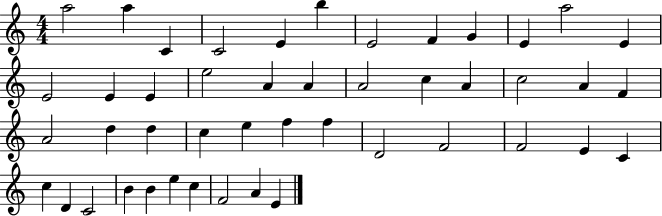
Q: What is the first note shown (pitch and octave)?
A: A5